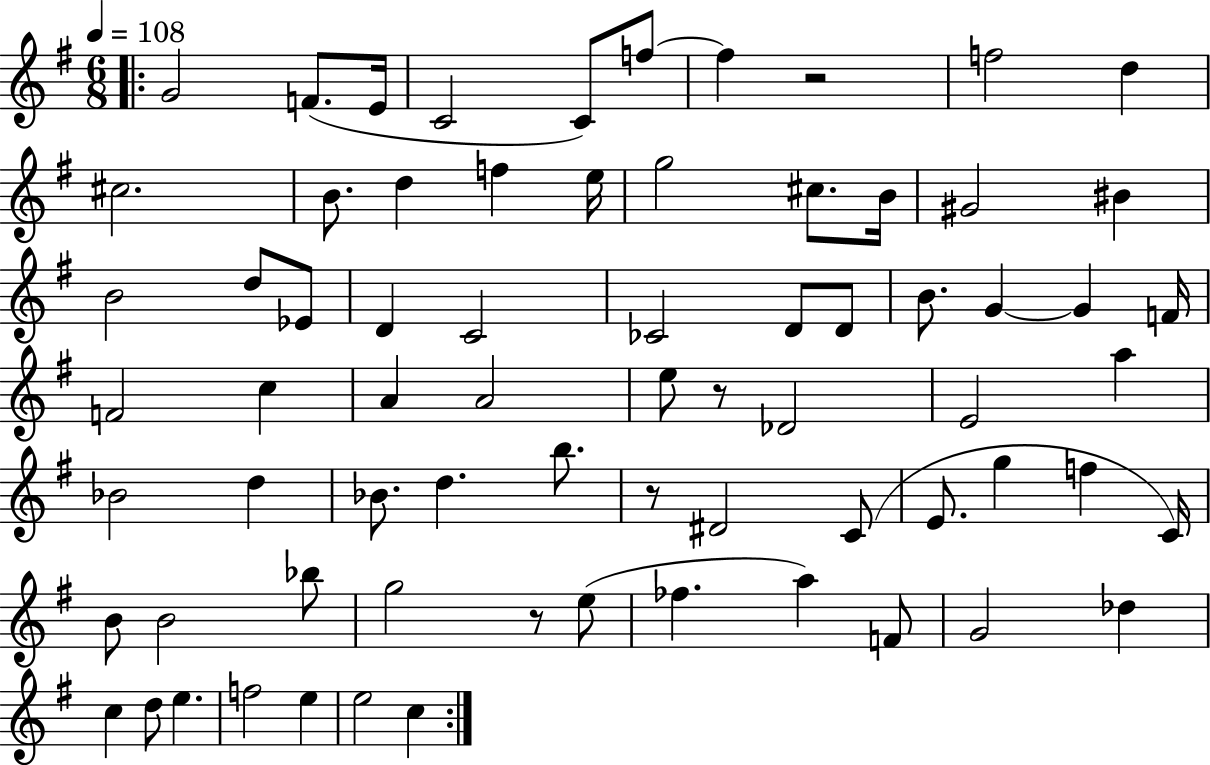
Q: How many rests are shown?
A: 4